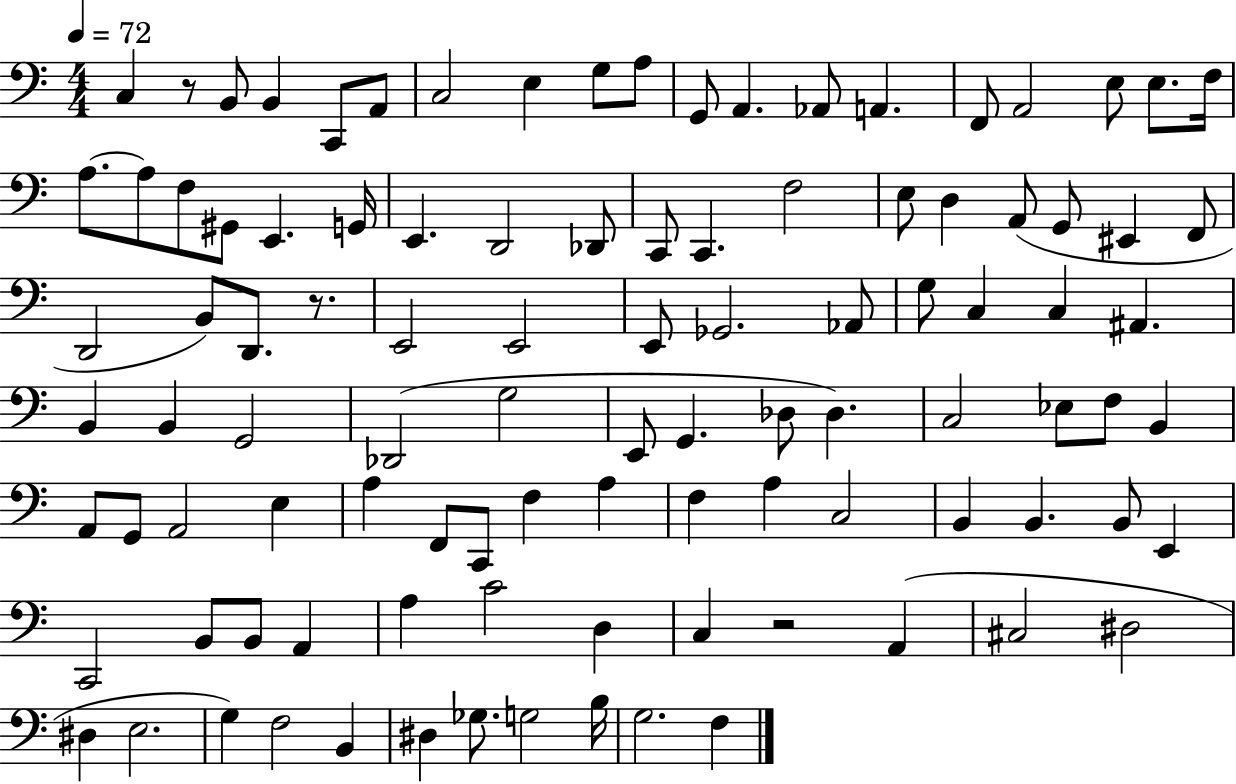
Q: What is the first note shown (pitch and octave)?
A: C3